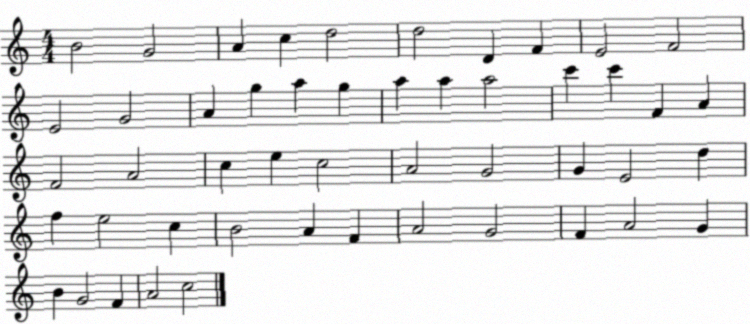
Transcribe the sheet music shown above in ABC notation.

X:1
T:
M:4/4
L:1/8
K:C
B4 G4 | A2 c2 d4 | d4 D2 F2 | E4 F4 |
E4 G4 | A2 g2 a2 g2 | a2 a2 a4 | c'2 c'2 F2 A2 |
F4 A4 | c2 e2 c4 | A4 G4 | G2 E4 d2 |
f2 e4 c2 | B4 A2 F2 | A4 G4 | F2 A4 G2 |
B2 G4 F2 | A4 c4 |]